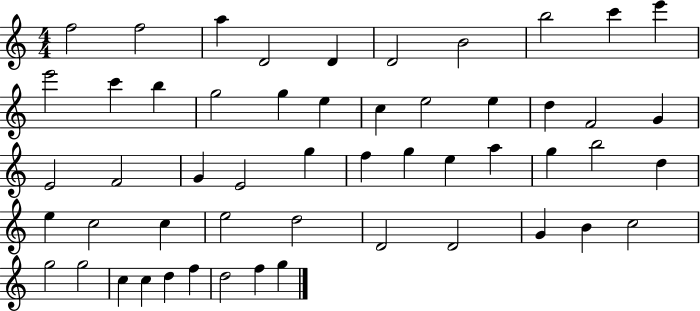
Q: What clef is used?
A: treble